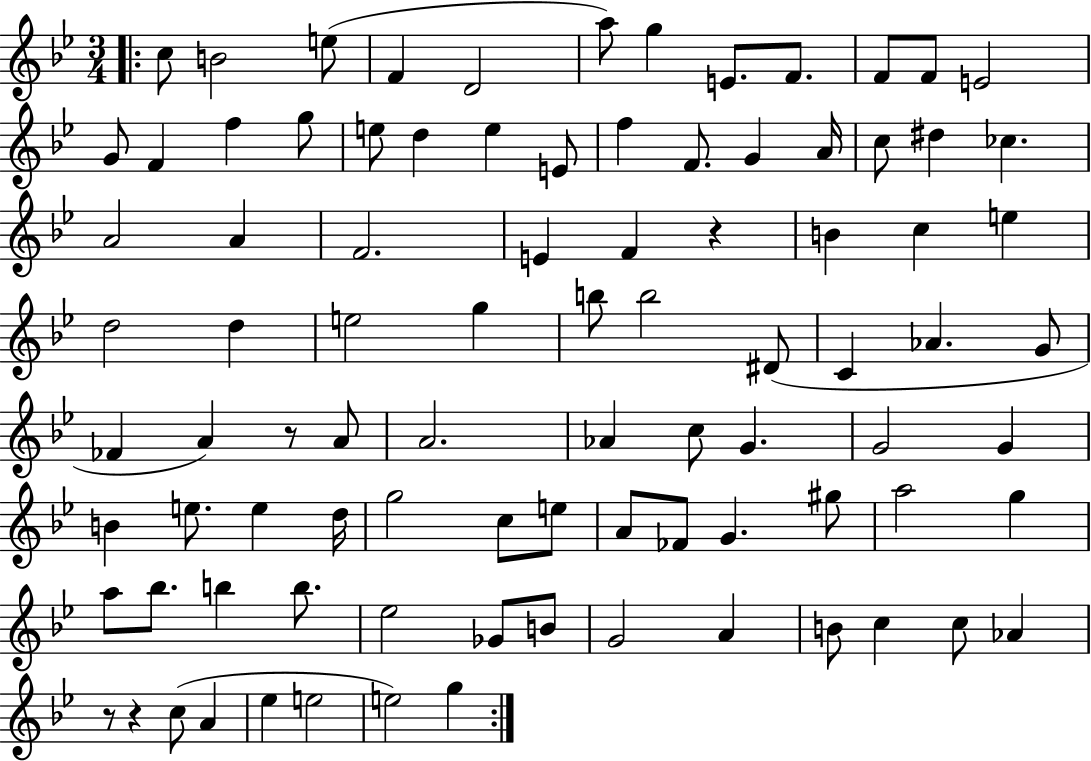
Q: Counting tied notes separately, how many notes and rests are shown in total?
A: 90